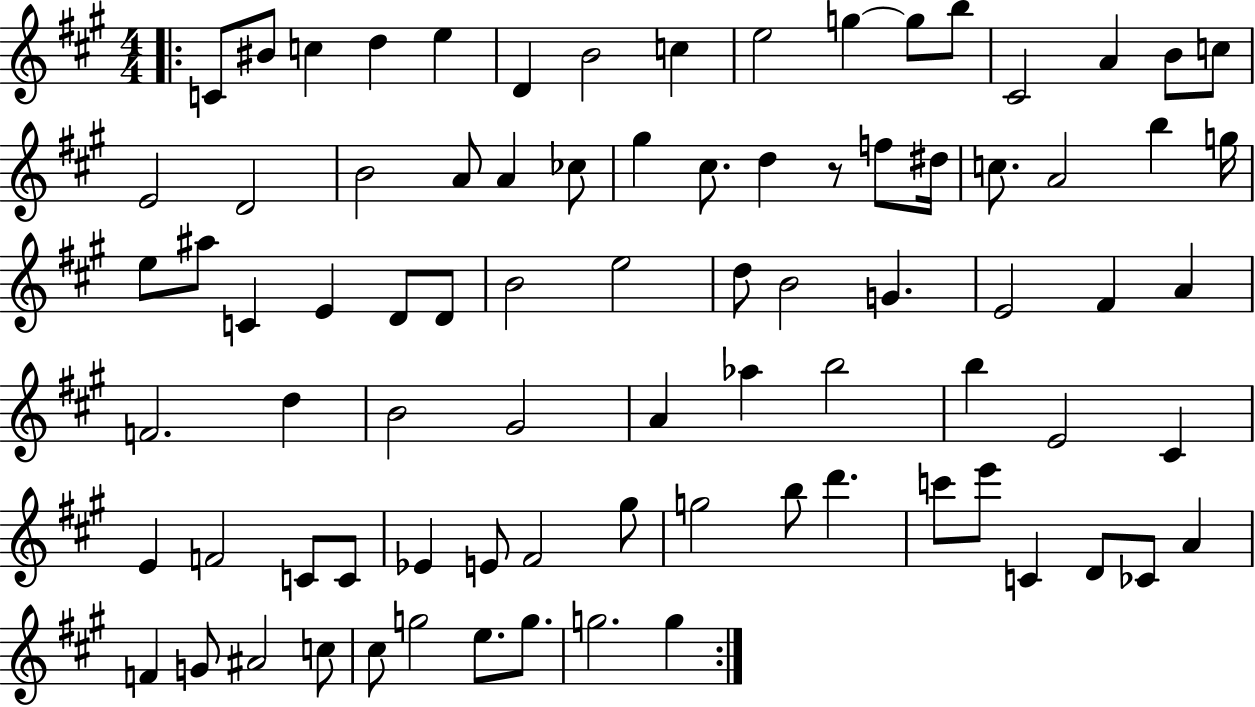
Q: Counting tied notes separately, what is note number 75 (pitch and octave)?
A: A#4